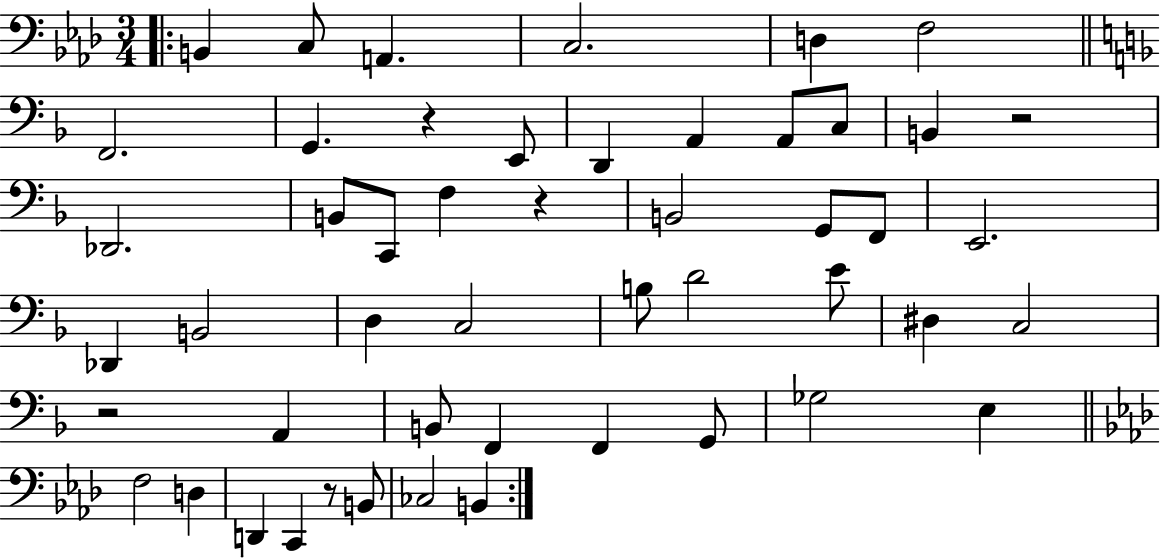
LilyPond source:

{
  \clef bass
  \numericTimeSignature
  \time 3/4
  \key aes \major
  \repeat volta 2 { \bar ".|:" b,4 c8 a,4. | c2. | d4 f2 | \bar "||" \break \key f \major f,2. | g,4. r4 e,8 | d,4 a,4 a,8 c8 | b,4 r2 | \break des,2. | b,8 c,8 f4 r4 | b,2 g,8 f,8 | e,2. | \break des,4 b,2 | d4 c2 | b8 d'2 e'8 | dis4 c2 | \break r2 a,4 | b,8 f,4 f,4 g,8 | ges2 e4 | \bar "||" \break \key aes \major f2 d4 | d,4 c,4 r8 b,8 | ces2 b,4 | }
}